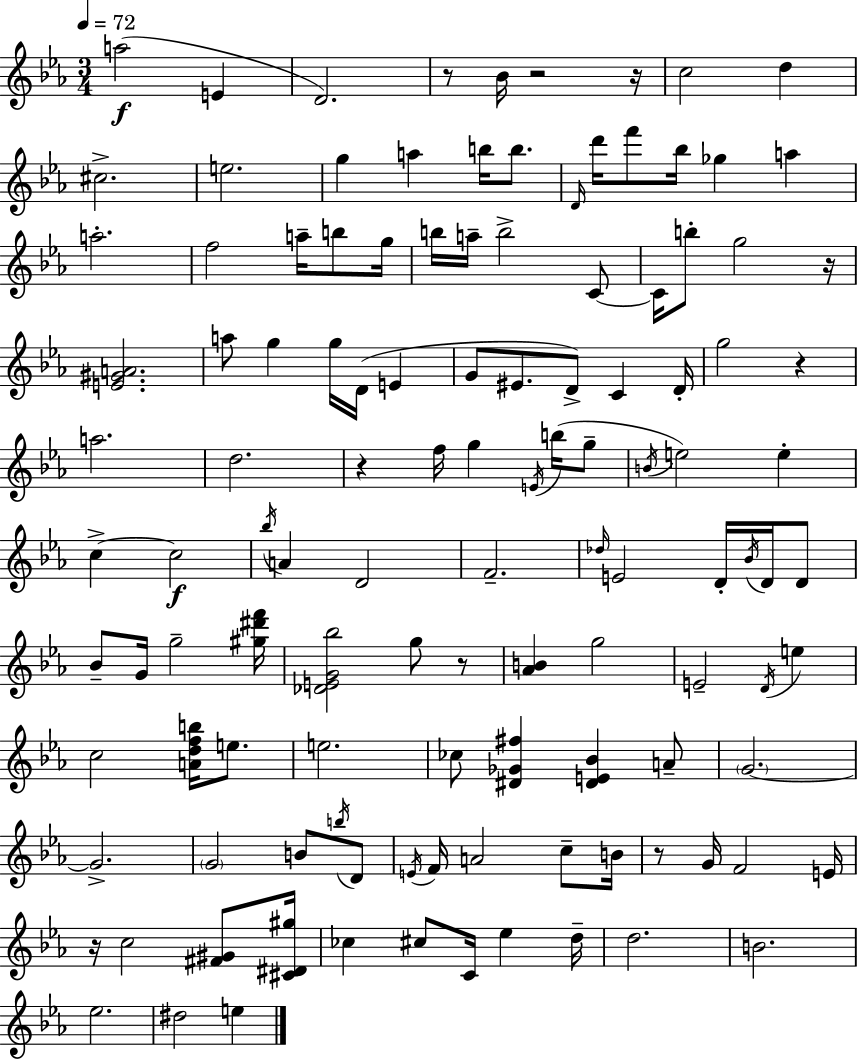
{
  \clef treble
  \numericTimeSignature
  \time 3/4
  \key ees \major
  \tempo 4 = 72
  a''2(\f e'4 | d'2.) | r8 bes'16 r2 r16 | c''2 d''4 | \break cis''2.-> | e''2. | g''4 a''4 b''16 b''8. | \grace { d'16 } d'''16 f'''8 bes''16 ges''4 a''4 | \break a''2.-. | f''2 a''16-- b''8 g''16 | b''16 a''16-- b''2-> c'8~ | c'16 b''8-. g''2 r16 | \break <e' gis' a'>2. | a''8 g''4 g''16 d'16( e'4 | g'8 eis'8. d'8->) c'4 d'16-. | g''2 r4 | \break a''2. | d''2. | r4 f''16 g''4 \acciaccatura { e'16 } b''16( g''8-- | \acciaccatura { b'16 }) e''2 e''4-. | \break c''4->~ c''2\f | \acciaccatura { bes''16 } a'4 d'2 | f'2.-- | \grace { des''16 } e'2 d'16-. \acciaccatura { bes'16 } d'16 d'8 | \break bes'8-- g'16 g''2-- <gis'' dis''' f'''>16 | <des' e' g' bes''>2 g''8 r8 | <aes' b'>4 g''2 | e'2-- \acciaccatura { d'16 } e''4 | \break c''2 <a' d'' f'' b''>16 e''8. | e''2. | ces''8 <dis' ges' fis''>4 <dis' e' bes'>4 a'8-- | \parenthesize g'2.~ | \break g'2.-> | \parenthesize g'2 b'8 \acciaccatura { b''16 } d'8 | \acciaccatura { e'16 } f'16 a'2 c''8-- b'16 | r8 g'16 f'2 e'16 | \break r16 c''2 <fis' gis'>8 <cis' dis' gis''>16 | ces''4 cis''8 c'16 ees''4 d''16-- | d''2. | b'2. | \break ees''2. | dis''2 e''4 | \bar "|."
}